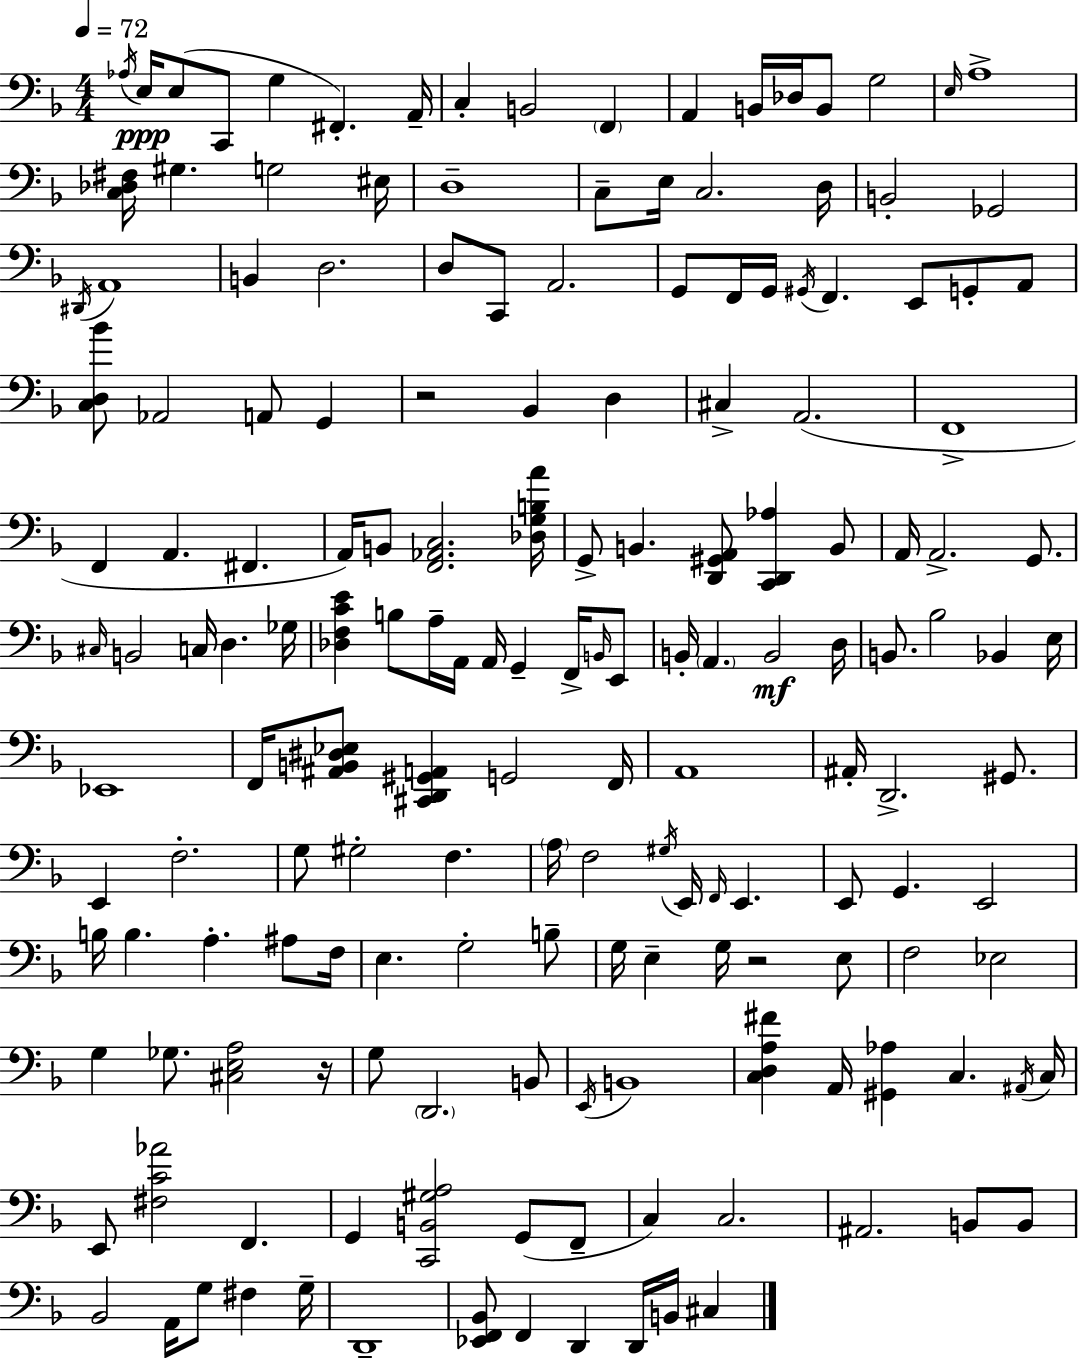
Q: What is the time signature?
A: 4/4